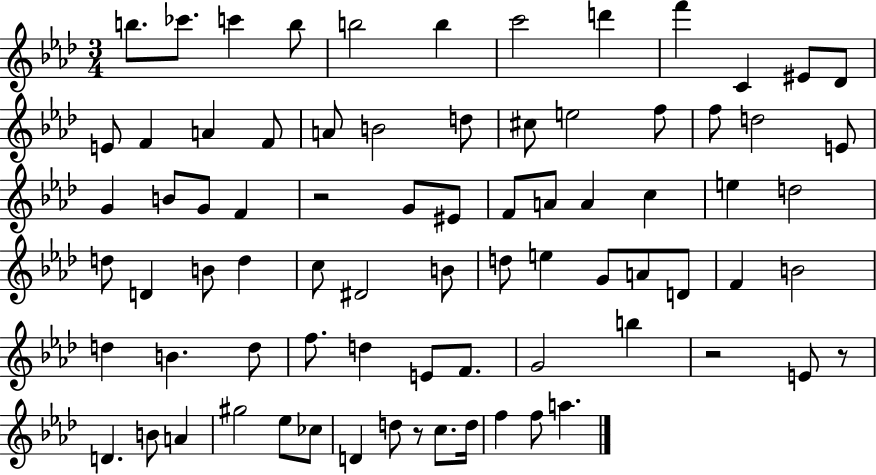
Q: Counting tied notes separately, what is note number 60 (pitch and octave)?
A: B5